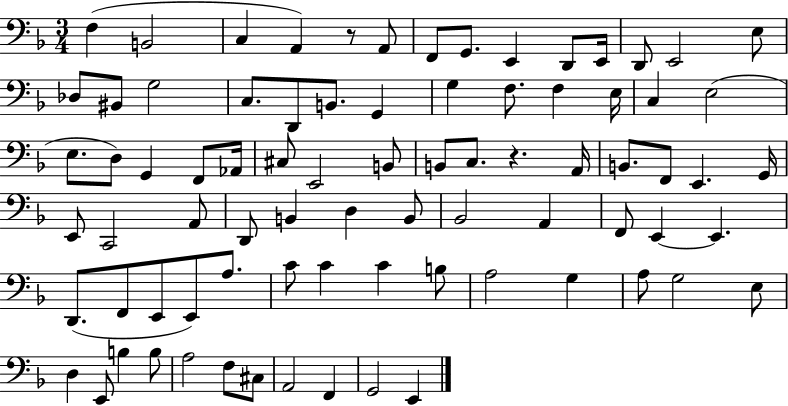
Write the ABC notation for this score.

X:1
T:
M:3/4
L:1/8
K:F clef=bass
(F,2 =B,,4 | C,2 A,,2) z A,, | F,, G,,3/2 E,,2 D,, E,,/2 | D,, E,,4 E, |
_D, ^B,, G,4 | C,3/2 D,, =B,,3/2 G,,2 | G,2 F,3/2 F,2 E,/2 | C,2 (E,4 |
E,3/2 D,) G,,2 F,, _A,,/2 | ^C, E,,4 =B,, | =B,, C,3/2 z3 A,,/2 | =B,,3/2 F,, E,,3 G,,/2 |
E,, C,,4 A,, | D,, =B,,2 D,2 =B,, | B,,4 A,,2 | F,, E,,2- E,,3 |
(D,,3/2 F,, E,, E,,) A,3/2 | C C2 C2 =B, | A,4 G,2 | A, G,4 E, |
D,2 E,, =B,2 =B, | A,4 F, ^C, | A,,4 F,,2 | G,,4 E,,2 |]